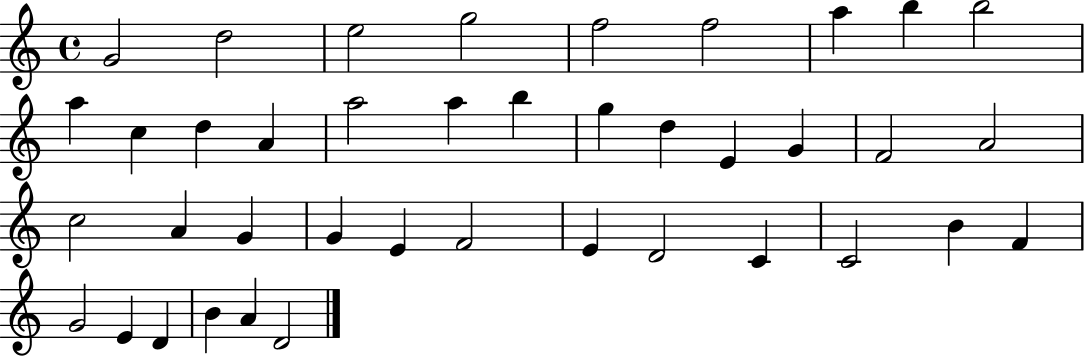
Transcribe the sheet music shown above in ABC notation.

X:1
T:
M:C
L:1/8
K:C
G4 d4 | e4 g4 | f4 f4 | a2 b2 b4 |
a2 c2 d2 A2 | a4 a2 b2 | g2 d2 E2 G2 | F4 A4 |
c4 A2 G2 | G2 E2 F4 | E2 D4 C2 | C4 B2 F2 |
G4 E2 D2 | B2 A2 D4 |]